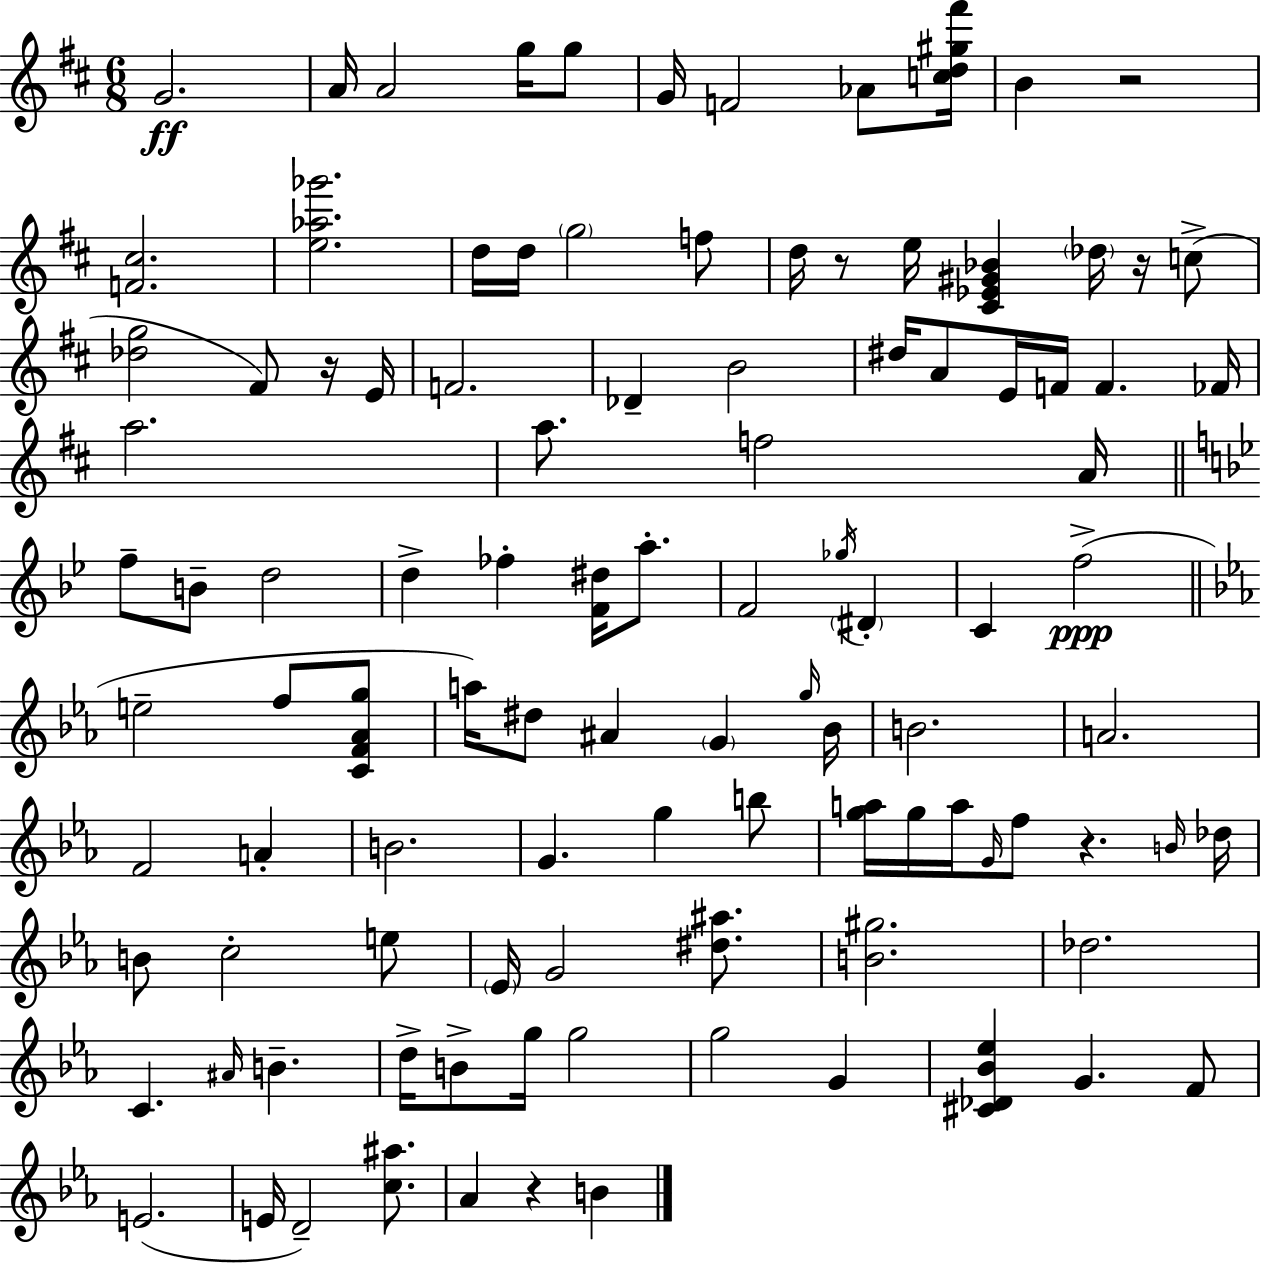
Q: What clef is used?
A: treble